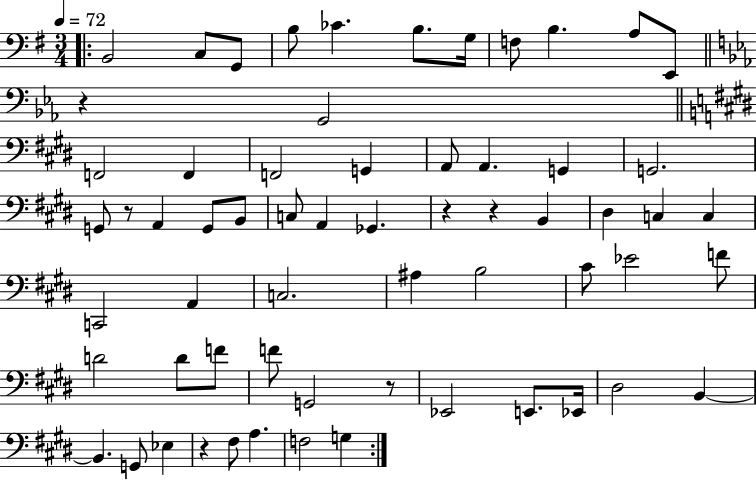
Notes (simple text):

B2/h C3/e G2/e B3/e Cb4/q. B3/e. G3/s F3/e B3/q. A3/e E2/e R/q G2/h F2/h F2/q F2/h G2/q A2/e A2/q. G2/q G2/h. G2/e R/e A2/q G2/e B2/e C3/e A2/q Gb2/q. R/q R/q B2/q D#3/q C3/q C3/q C2/h A2/q C3/h. A#3/q B3/h C#4/e Eb4/h F4/e D4/h D4/e F4/e F4/e G2/h R/e Eb2/h E2/e. Eb2/s D#3/h B2/q B2/q. G2/e Eb3/q R/q F#3/e A3/q. F3/h G3/q